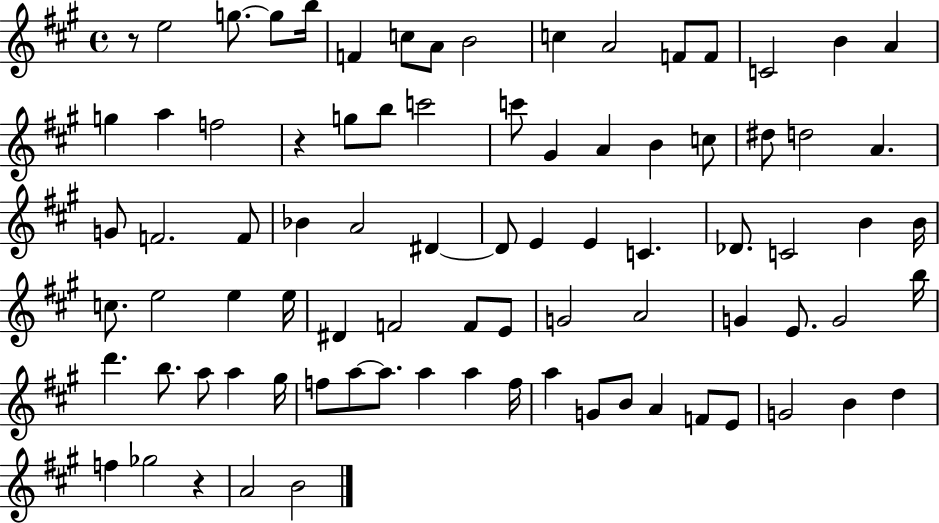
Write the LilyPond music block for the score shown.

{
  \clef treble
  \time 4/4
  \defaultTimeSignature
  \key a \major
  r8 e''2 g''8.~ g''8 b''16 | f'4 c''8 a'8 b'2 | c''4 a'2 f'8 f'8 | c'2 b'4 a'4 | \break g''4 a''4 f''2 | r4 g''8 b''8 c'''2 | c'''8 gis'4 a'4 b'4 c''8 | dis''8 d''2 a'4. | \break g'8 f'2. f'8 | bes'4 a'2 dis'4~ | dis'8 e'4 e'4 c'4. | des'8. c'2 b'4 b'16 | \break c''8. e''2 e''4 e''16 | dis'4 f'2 f'8 e'8 | g'2 a'2 | g'4 e'8. g'2 b''16 | \break d'''4. b''8. a''8 a''4 gis''16 | f''8 a''8~ a''8. a''4 a''4 f''16 | a''4 g'8 b'8 a'4 f'8 e'8 | g'2 b'4 d''4 | \break f''4 ges''2 r4 | a'2 b'2 | \bar "|."
}